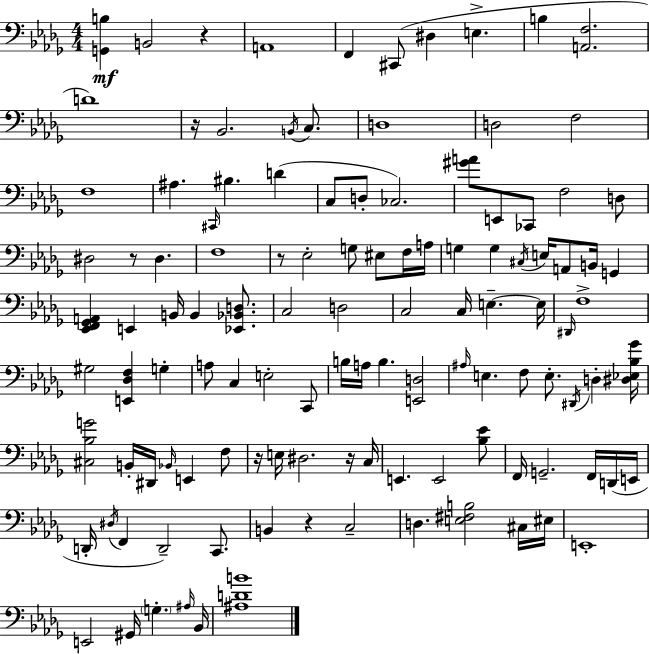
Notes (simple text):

[G2,B3]/q B2/h R/q A2/w F2/q C#2/e D#3/q E3/q. B3/q [A2,F3]/h. D4/w R/s Bb2/h. {B2/s} C3/e. D3/w D3/h F3/h F3/w A#3/q. {C#2/s} B#3/q. D4/q C3/e D3/e Cb3/h. [G#4,A4]/e E2/e Cb2/e F3/h D3/e D#3/h R/e D#3/q. F3/w R/e Eb3/h G3/e E#3/e F3/s A3/s G3/q G3/q {C#3/s} E3/s A2/e B2/s G2/q [Eb2,F2,Gb2,A2]/q E2/q B2/s B2/q [Eb2,Bb2,D3]/e. C3/h D3/h C3/h C3/s E3/q. E3/s {D#2/s} F3/w G#3/h [E2,Db3,F3]/q G3/q A3/e C3/q E3/h C2/e B3/s A3/s B3/q. [E2,D3]/h {A#3/s} E3/q. F3/e E3/e. {D#2/s} D3/q [D#3,Eb3,Bb3,Gb4]/s [C#3,Bb3,G4]/h B2/s D#2/s {Bb2/s} E2/q F3/e R/s E3/s D#3/h. R/s C3/s E2/q. E2/h [Bb3,Eb4]/e F2/s G2/h. F2/s D2/s E2/s D2/s {D#3/s} F2/q D2/h C2/e. B2/q R/q C3/h D3/q. [E3,F#3,B3]/h C#3/s E#3/s E2/w E2/h G#2/s G3/q. {A#3/s} Bb2/s [A#3,D4,B4]/w